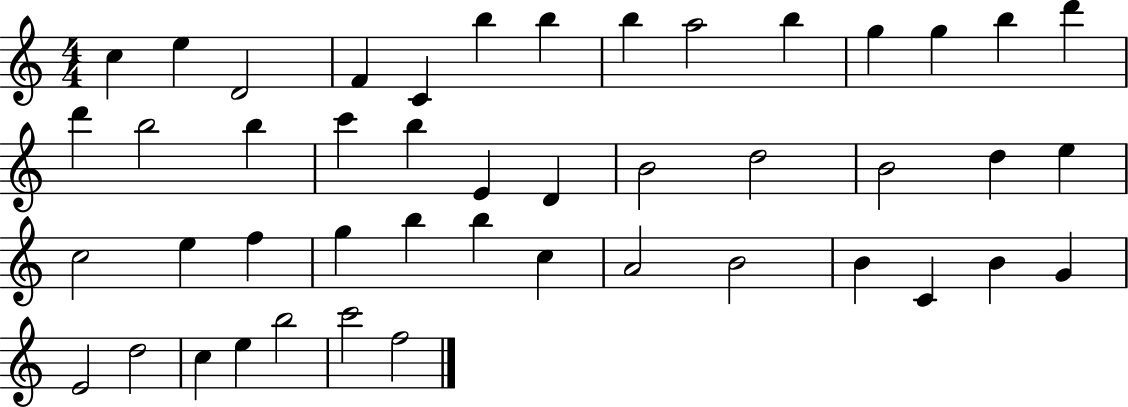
{
  \clef treble
  \numericTimeSignature
  \time 4/4
  \key c \major
  c''4 e''4 d'2 | f'4 c'4 b''4 b''4 | b''4 a''2 b''4 | g''4 g''4 b''4 d'''4 | \break d'''4 b''2 b''4 | c'''4 b''4 e'4 d'4 | b'2 d''2 | b'2 d''4 e''4 | \break c''2 e''4 f''4 | g''4 b''4 b''4 c''4 | a'2 b'2 | b'4 c'4 b'4 g'4 | \break e'2 d''2 | c''4 e''4 b''2 | c'''2 f''2 | \bar "|."
}